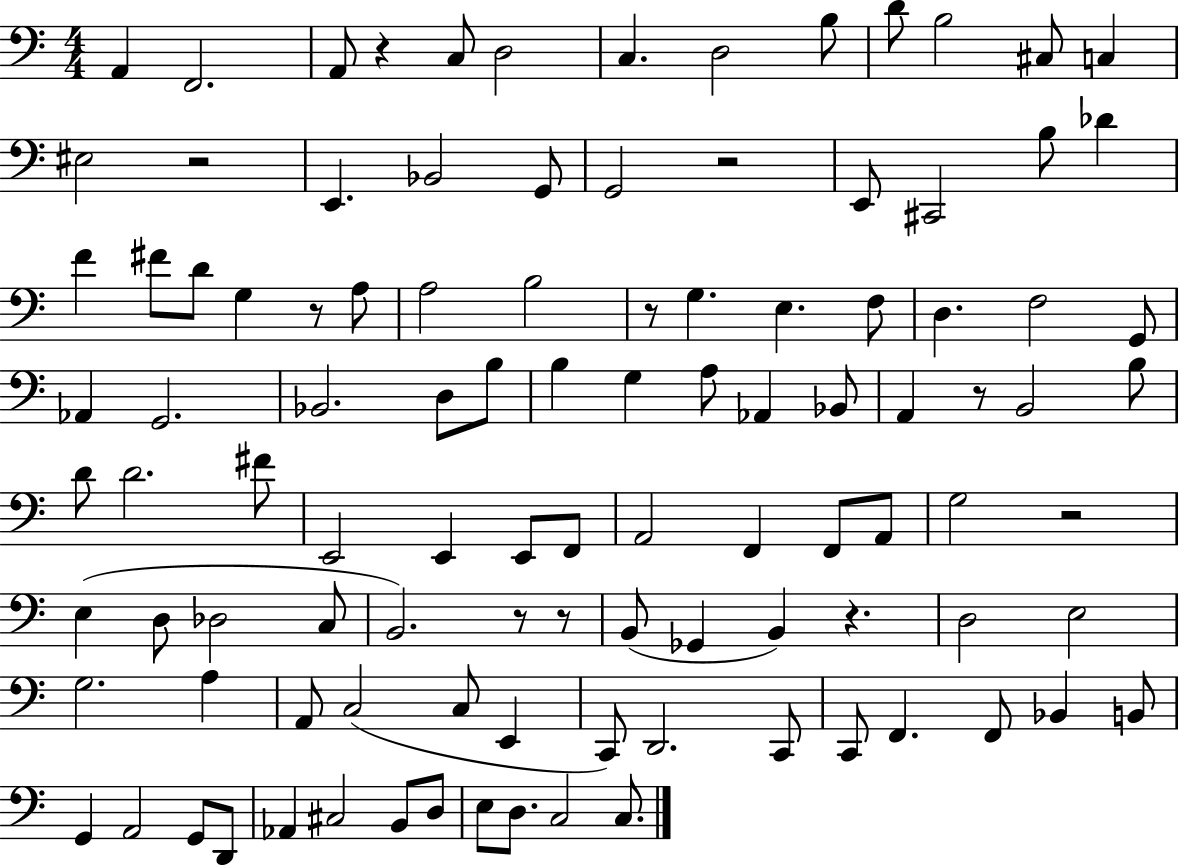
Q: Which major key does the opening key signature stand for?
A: C major